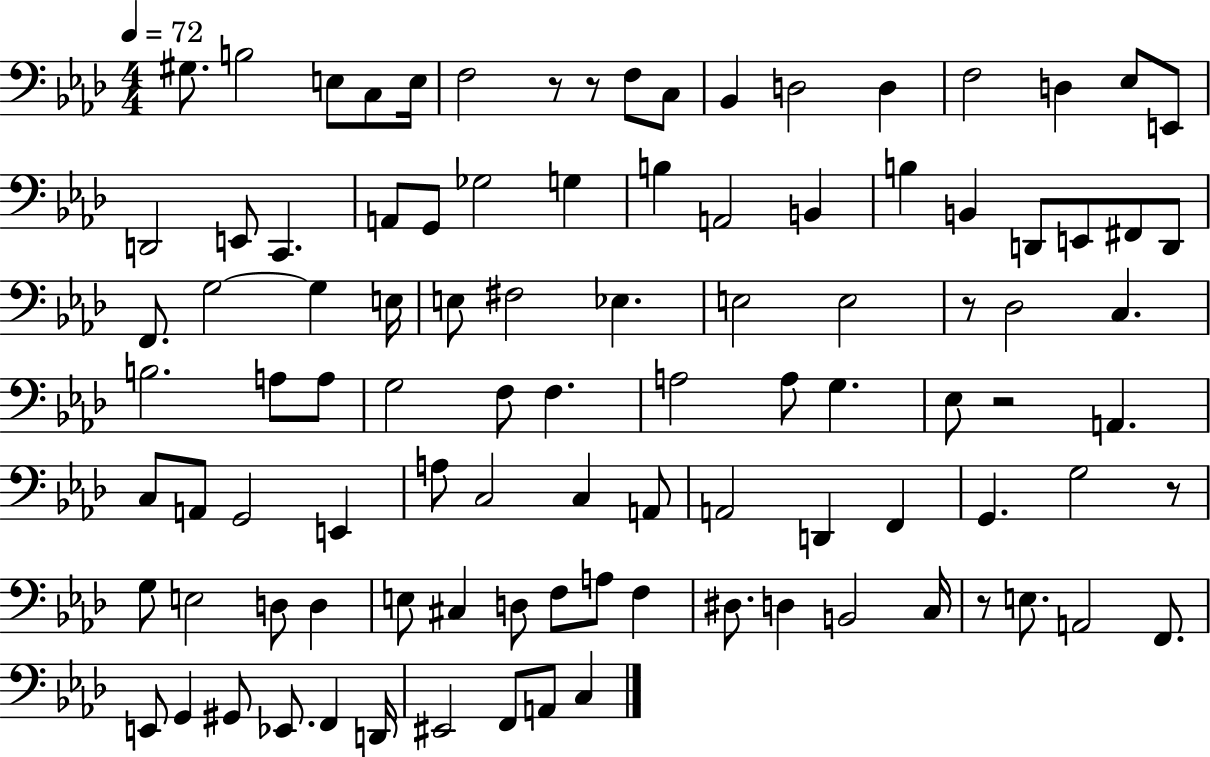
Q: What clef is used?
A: bass